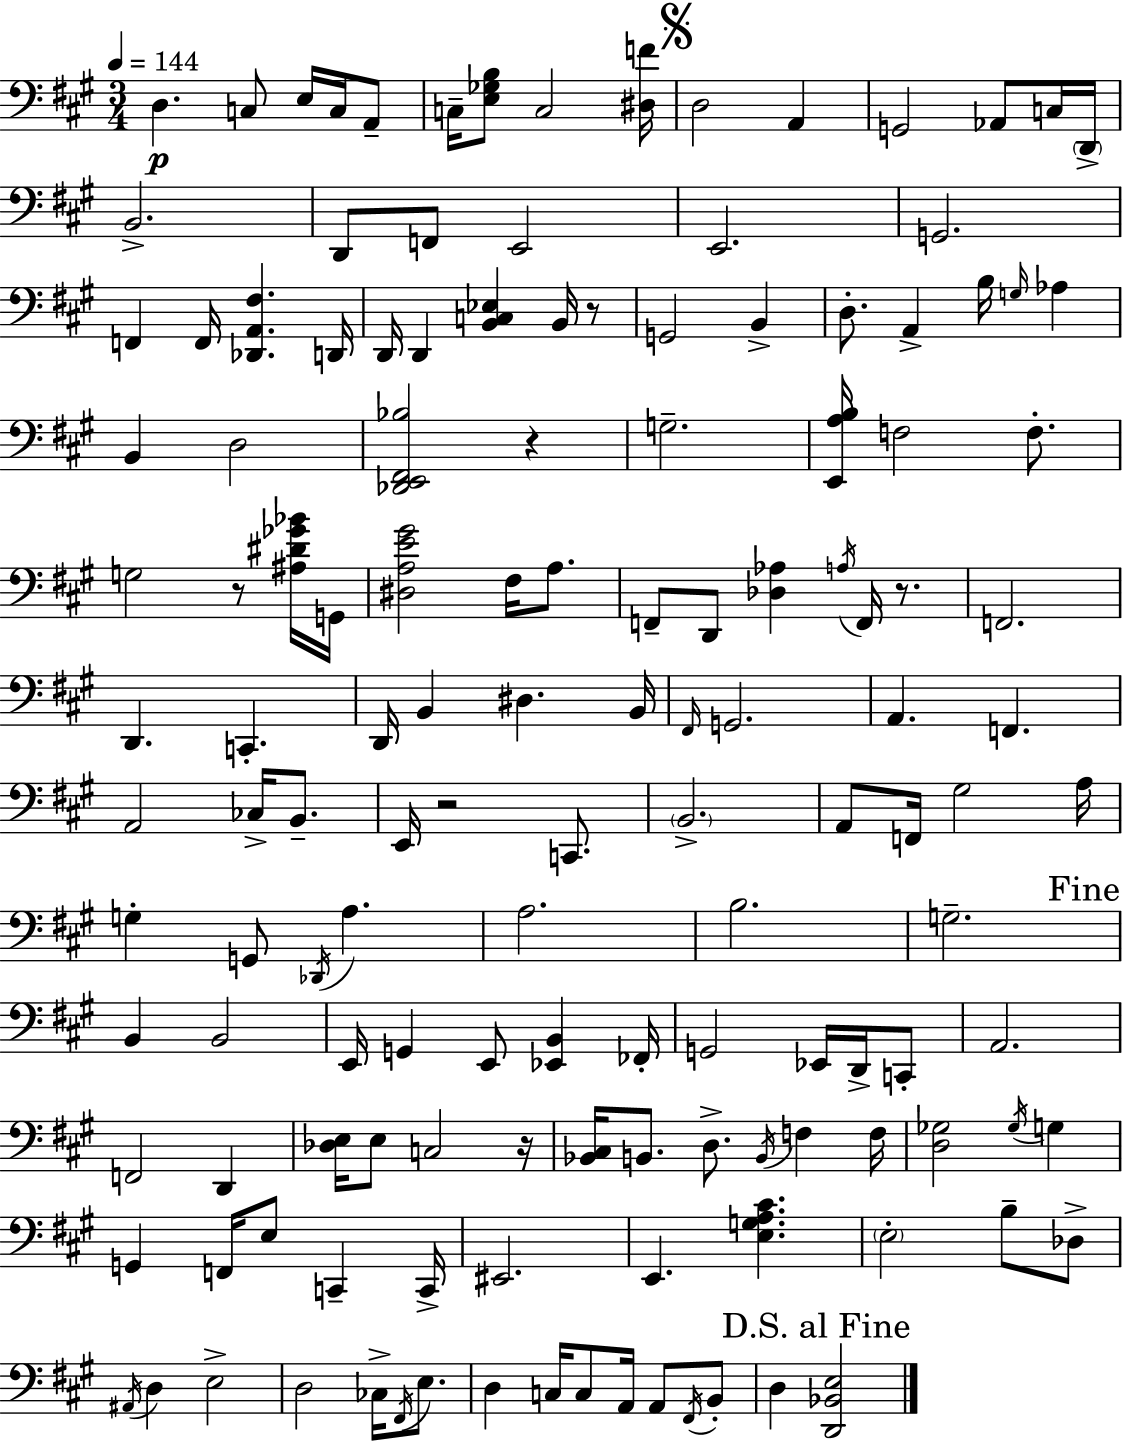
D3/q. C3/e E3/s C3/s A2/e C3/s [E3,Gb3,B3]/e C3/h [D#3,F4]/s D3/h A2/q G2/h Ab2/e C3/s D2/s B2/h. D2/e F2/e E2/h E2/h. G2/h. F2/q F2/s [Db2,A2,F#3]/q. D2/s D2/s D2/q [B2,C3,Eb3]/q B2/s R/e G2/h B2/q D3/e. A2/q B3/s {G3/s} Ab3/q B2/q D3/h [Db2,E2,F#2,Bb3]/h R/q G3/h. [E2,A3,B3]/s F3/h F3/e. G3/h R/e [A#3,D#4,Gb4,Bb4]/s G2/s [D#3,A3,E4,G#4]/h F#3/s A3/e. F2/e D2/e [Db3,Ab3]/q {A3/s} F2/s R/e. F2/h. D2/q. C2/q. D2/s B2/q D#3/q. B2/s {F#2/s} G2/h. A2/q. F2/q. A2/h Cb3/s B2/e. E2/s R/h C2/e. B2/h. A2/e F2/s G#3/h A3/s G3/q G2/e {Db2/s} A3/q. A3/h. B3/h. G3/h. B2/q B2/h E2/s G2/q E2/e [Eb2,B2]/q Fb2/s G2/h Eb2/s D2/s C2/e A2/h. F2/h D2/q [Db3,E3]/s E3/e C3/h R/s [Bb2,C#3]/s B2/e. D3/e. {B2/s} F3/q F3/s [D3,Gb3]/h {Gb3/s} G3/q G2/q F2/s E3/e C2/q C2/s E#2/h. E2/q. [E3,G3,A3,C#4]/q. E3/h B3/e Db3/e {A#2/s} D3/q E3/h D3/h Cb3/s {F#2/s} E3/e. D3/q C3/s C3/e A2/s A2/e {F#2/s} B2/e D3/q [D2,Bb2,E3]/h